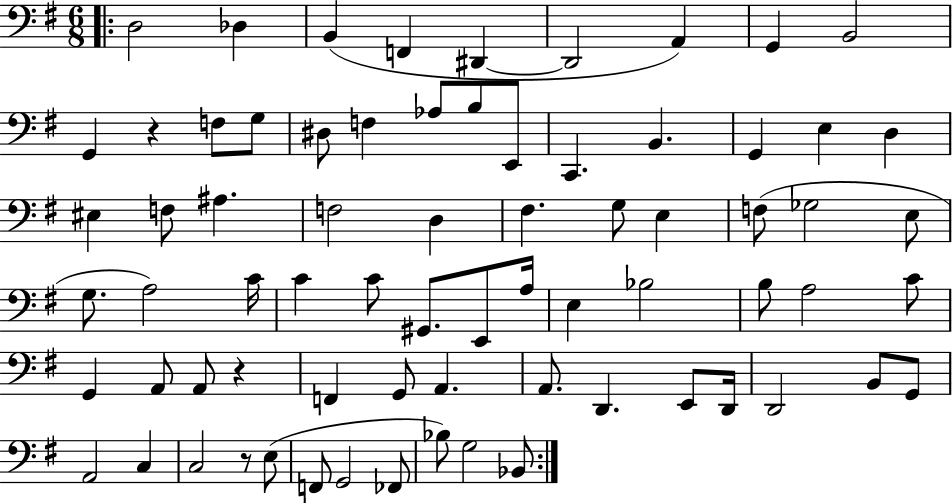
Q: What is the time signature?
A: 6/8